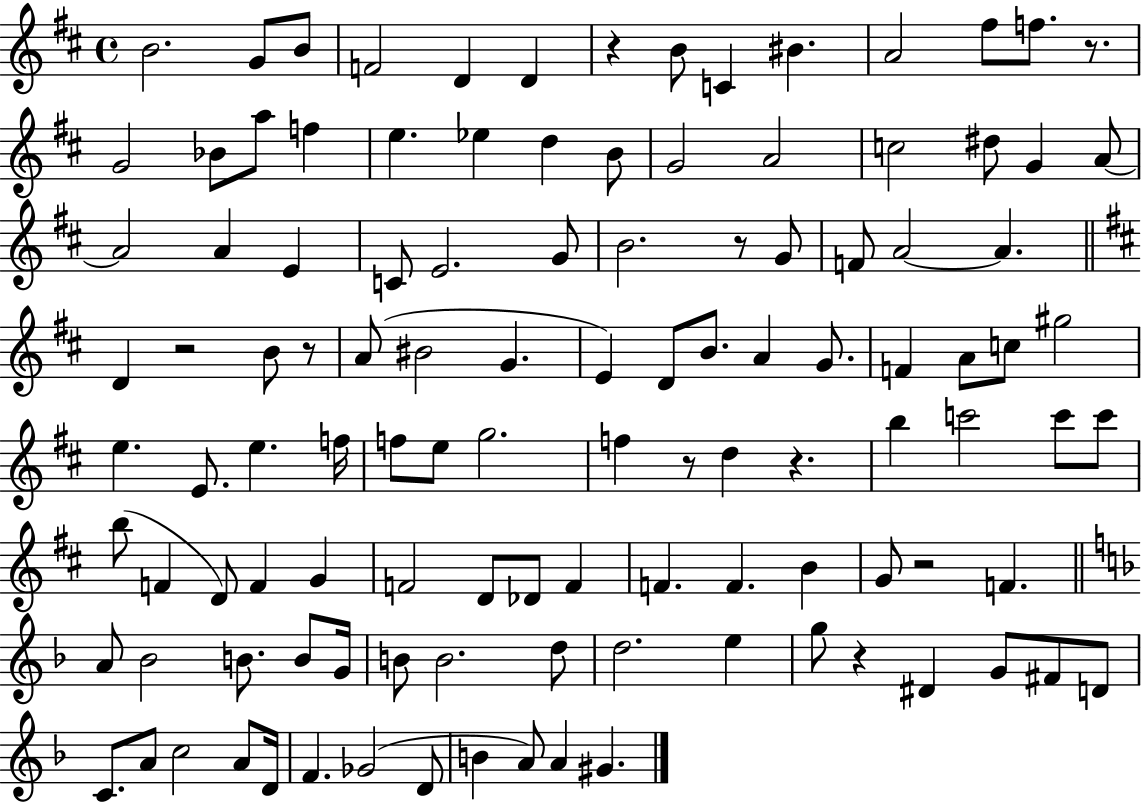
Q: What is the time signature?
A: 4/4